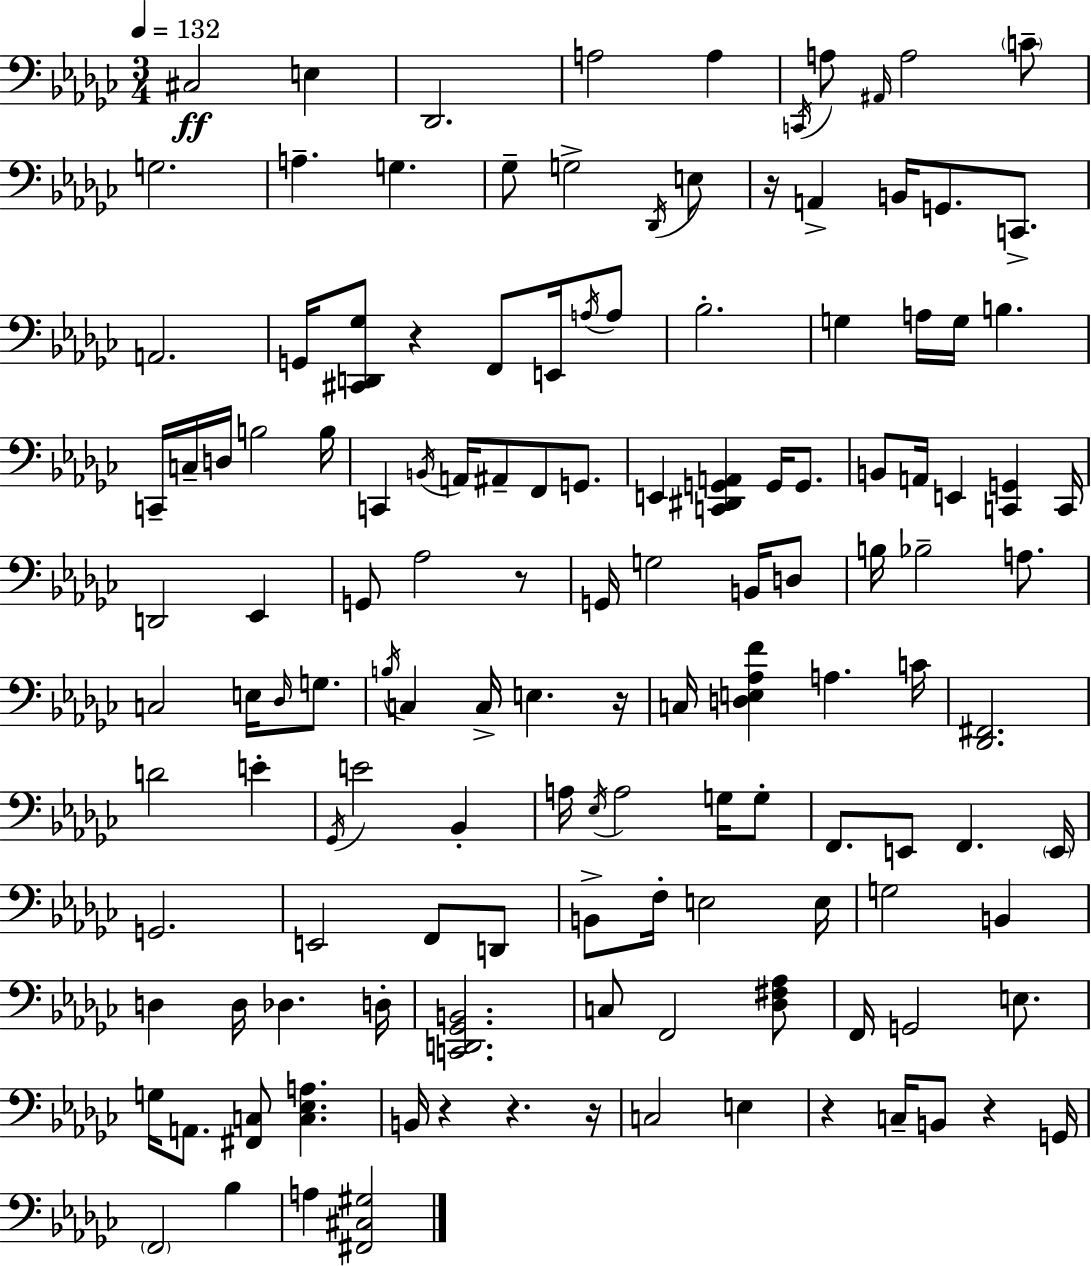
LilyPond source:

{
  \clef bass
  \numericTimeSignature
  \time 3/4
  \key ees \minor
  \tempo 4 = 132
  cis2\ff e4 | des,2. | a2 a4 | \acciaccatura { c,16 } a8 \grace { ais,16 } a2 \parenthesize c'8-- | \break g2. | a4.-- g4. | ges8-- g2-> \acciaccatura { des,16 } e8 | r16 a,4-> b,16 g,8. c,8.-> | \break a,2. | g,16 <cis, d, ges>8 r4 f,8 e,16 \acciaccatura { a16 } a8 | bes2.-. | g4 a16 g16 b4. | \break c,16-- c16-- d16 b2 b16 | c,4 \acciaccatura { b,16 } a,16 ais,8-- f,8 g,8. | e,4 <c, dis, g, a,>4 g,16 g,8. | b,8 a,16 e,4 <c, g,>4 c,16 | \break d,2 ees,4 | g,8 aes2 r8 | g,16 g2 b,16 d8 | b16 bes2-- a8. | \break c2 e16 \grace { des16 } g8. | \acciaccatura { b16 } c4 c16-> e4. r16 | c16 <d e aes f'>4 a4. c'16 | <des, fis,>2. | \break d'2 e'4-. | \acciaccatura { ges,16 } e'2 bes,4-. | a16 \acciaccatura { ees16 } a2 g16 g8-. | f,8. e,8 f,4. \parenthesize e,16 | \break g,2. | e,2 f,8 d,8 | b,8-> f16-. e2 e16 | g2 b,4 | \break d4 d16 des4. d16-. | <c, d, ges, b,>2. | c8 f,2 <des fis aes>8 | f,16 g,2 e8. | \break g16 a,8. <fis, c>8 <c ees a>4. | b,16 r4 r4. r16 | c2 e4 | r4 c16-- b,8 r4 g,16 | \break \parenthesize f,2 bes4 | a4 <fis, cis gis>2 | \bar "|."
}